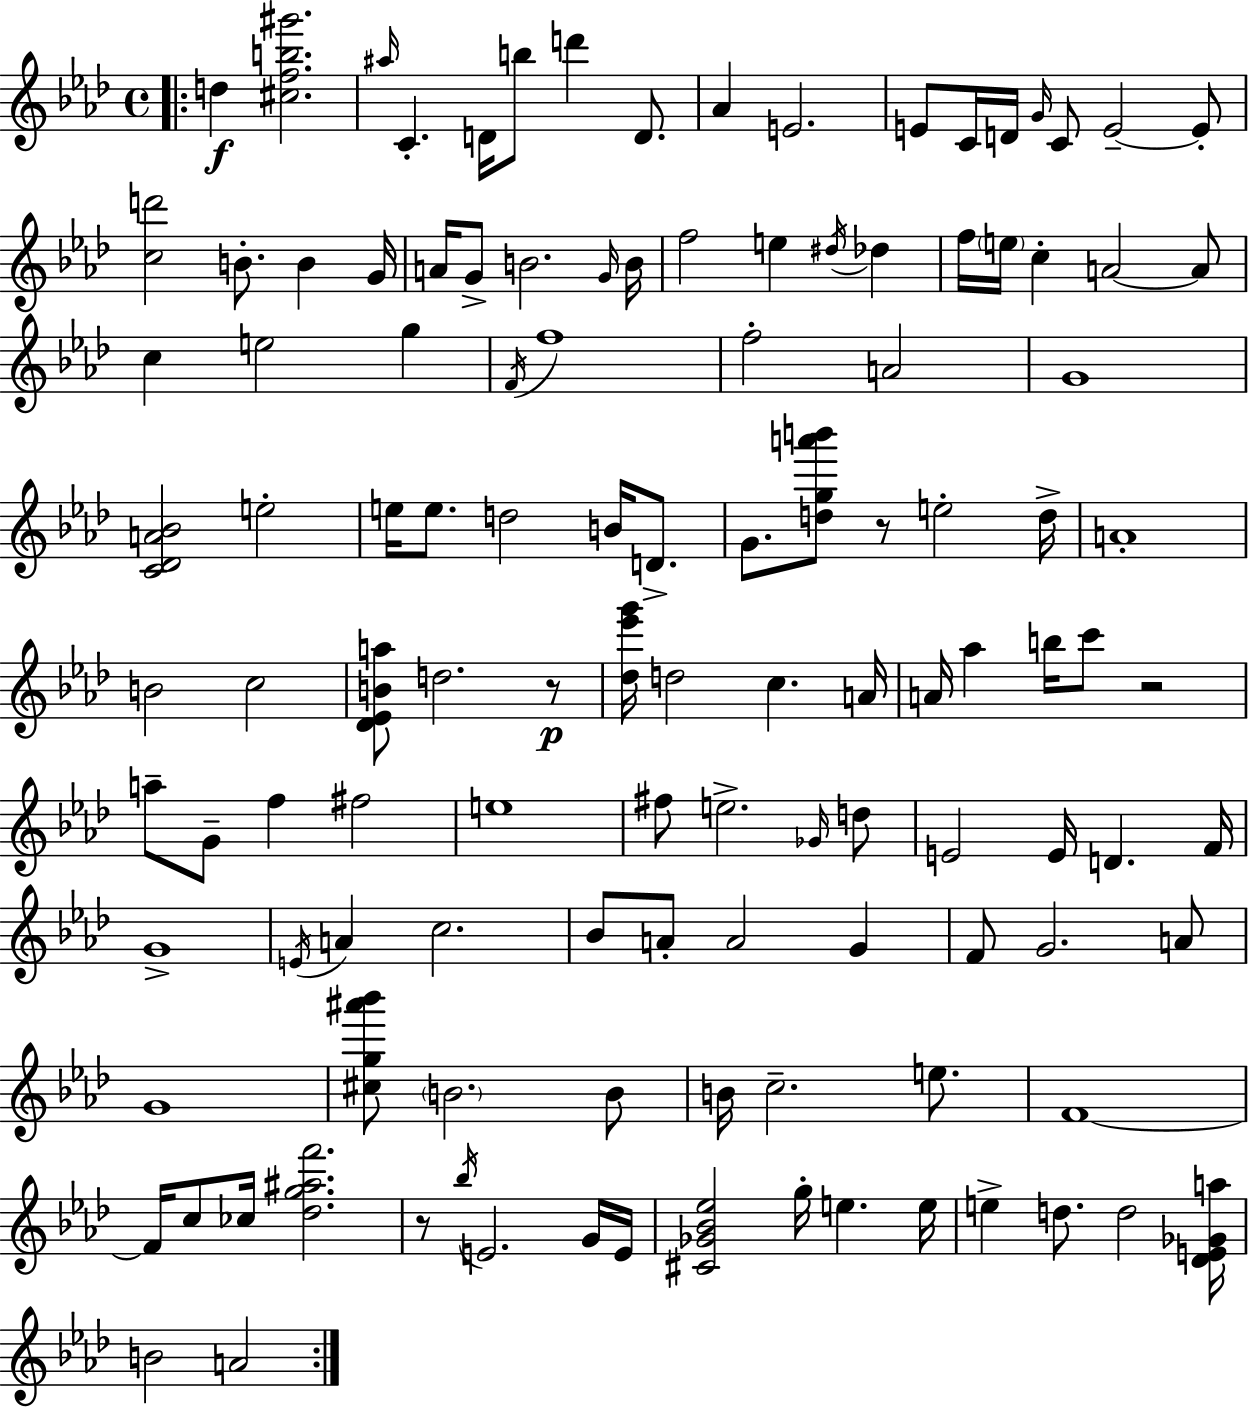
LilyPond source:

{
  \clef treble
  \time 4/4
  \defaultTimeSignature
  \key aes \major
  \repeat volta 2 { \bar ".|:" d''4\f <cis'' f'' b'' gis'''>2. | \grace { ais''16 } c'4.-. d'16 b''8 d'''4 d'8. | aes'4 e'2. | e'8 c'16 d'16 \grace { g'16 } c'8 e'2--~ e'8-. | \break <c'' d'''>2 b'8.-. b'4 g'16 | a'16 g'8-> b'2. \grace { g'16 } b'16 | f''2 e''4 \acciaccatura { dis''16 } des''4 | f''16 \parenthesize e''16 c''4-. a'2~ a'8 | \break c''4 e''2 g''4 | \acciaccatura { f'16 } f''1 | f''2-. a'2 | g'1 | \break <c' des' a' bes'>2 e''2-. | e''16 e''8. d''2 b'16 d'8.-> | g'8. <d'' g'' a''' b'''>8 r8 e''2-. d''16-> | a'1-. | \break b'2 c''2 | <des' ees' b' a''>8 d''2. r8\p | <des'' ees''' g'''>16 d''2 c''4. a'16 | a'16 aes''4 b''16 c'''8 r2 | \break a''8-- g'8-- f''4 fis''2 | e''1 | fis''8 e''2.-> \grace { ges'16 } d''8 | e'2 e'16 d'4. f'16 | \break g'1-> | \acciaccatura { e'16 } a'4 c''2. | bes'8 a'8-. a'2 g'4 | f'8 g'2. a'8 | \break g'1 | <cis'' g'' ais''' bes'''>8 \parenthesize b'2. b'8 | b'16 c''2.-- e''8. | f'1~ | \break f'16 c''8 ces''16 <des'' g'' ais'' f'''>2. | r8 \acciaccatura { bes''16 } e'2. g'16 e'16 | <cis' ges' bes' ees''>2 g''16-. e''4. e''16 | e''4-> d''8. d''2 <des' e' ges' a''>16 | \break b'2 a'2 | }
}